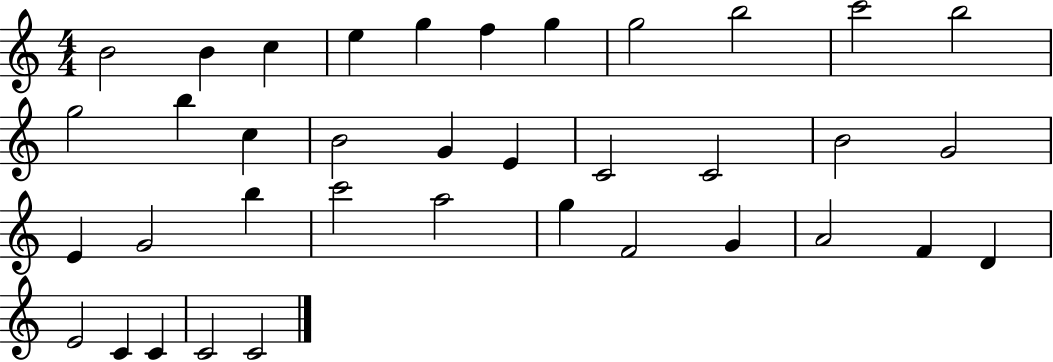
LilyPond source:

{
  \clef treble
  \numericTimeSignature
  \time 4/4
  \key c \major
  b'2 b'4 c''4 | e''4 g''4 f''4 g''4 | g''2 b''2 | c'''2 b''2 | \break g''2 b''4 c''4 | b'2 g'4 e'4 | c'2 c'2 | b'2 g'2 | \break e'4 g'2 b''4 | c'''2 a''2 | g''4 f'2 g'4 | a'2 f'4 d'4 | \break e'2 c'4 c'4 | c'2 c'2 | \bar "|."
}